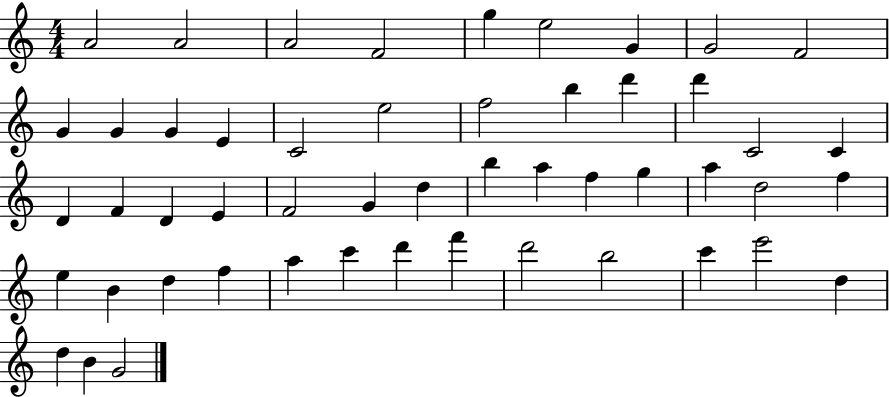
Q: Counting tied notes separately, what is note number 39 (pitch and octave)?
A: F5